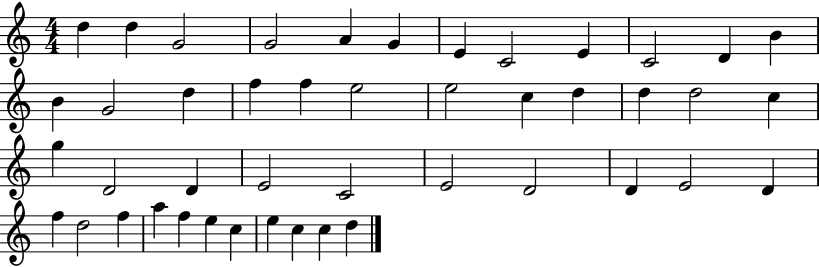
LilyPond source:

{
  \clef treble
  \numericTimeSignature
  \time 4/4
  \key c \major
  d''4 d''4 g'2 | g'2 a'4 g'4 | e'4 c'2 e'4 | c'2 d'4 b'4 | \break b'4 g'2 d''4 | f''4 f''4 e''2 | e''2 c''4 d''4 | d''4 d''2 c''4 | \break g''4 d'2 d'4 | e'2 c'2 | e'2 d'2 | d'4 e'2 d'4 | \break f''4 d''2 f''4 | a''4 f''4 e''4 c''4 | e''4 c''4 c''4 d''4 | \bar "|."
}